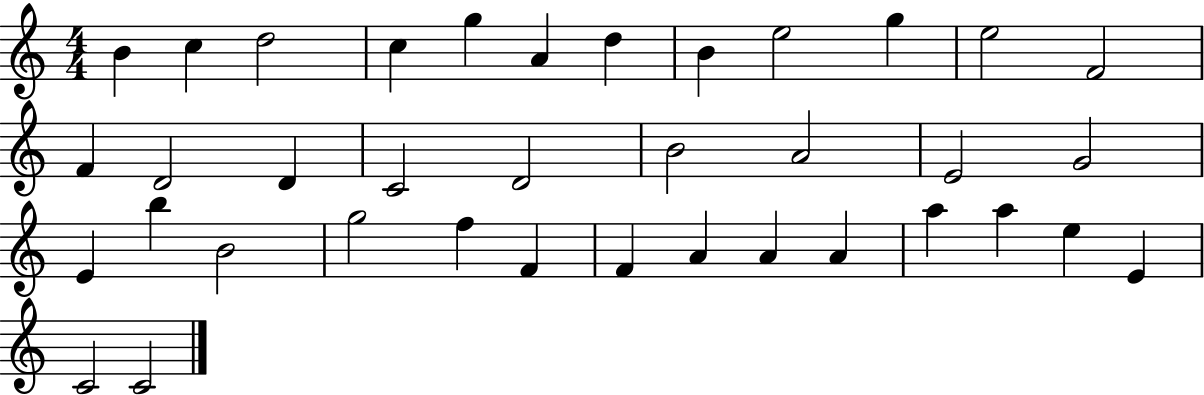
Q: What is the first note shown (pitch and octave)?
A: B4